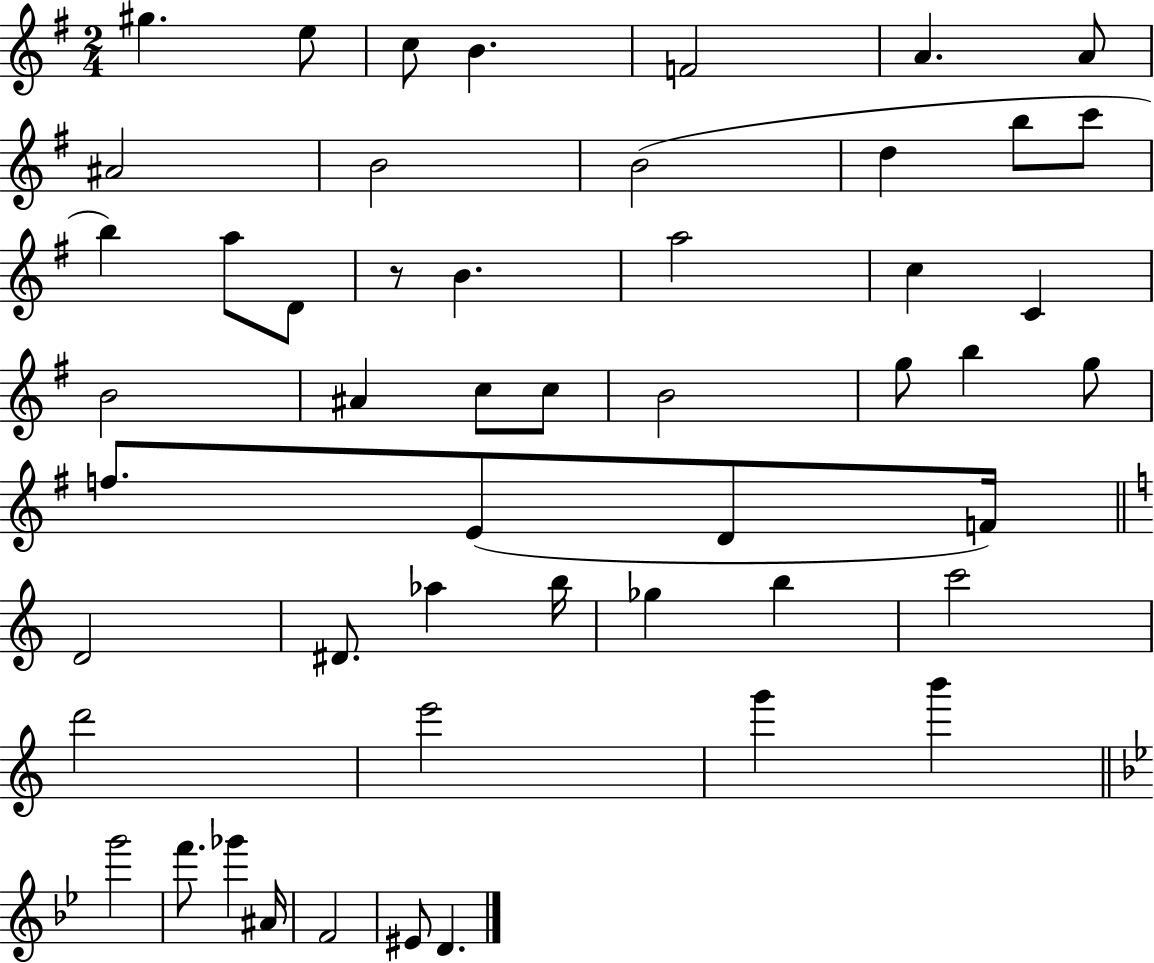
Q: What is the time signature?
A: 2/4